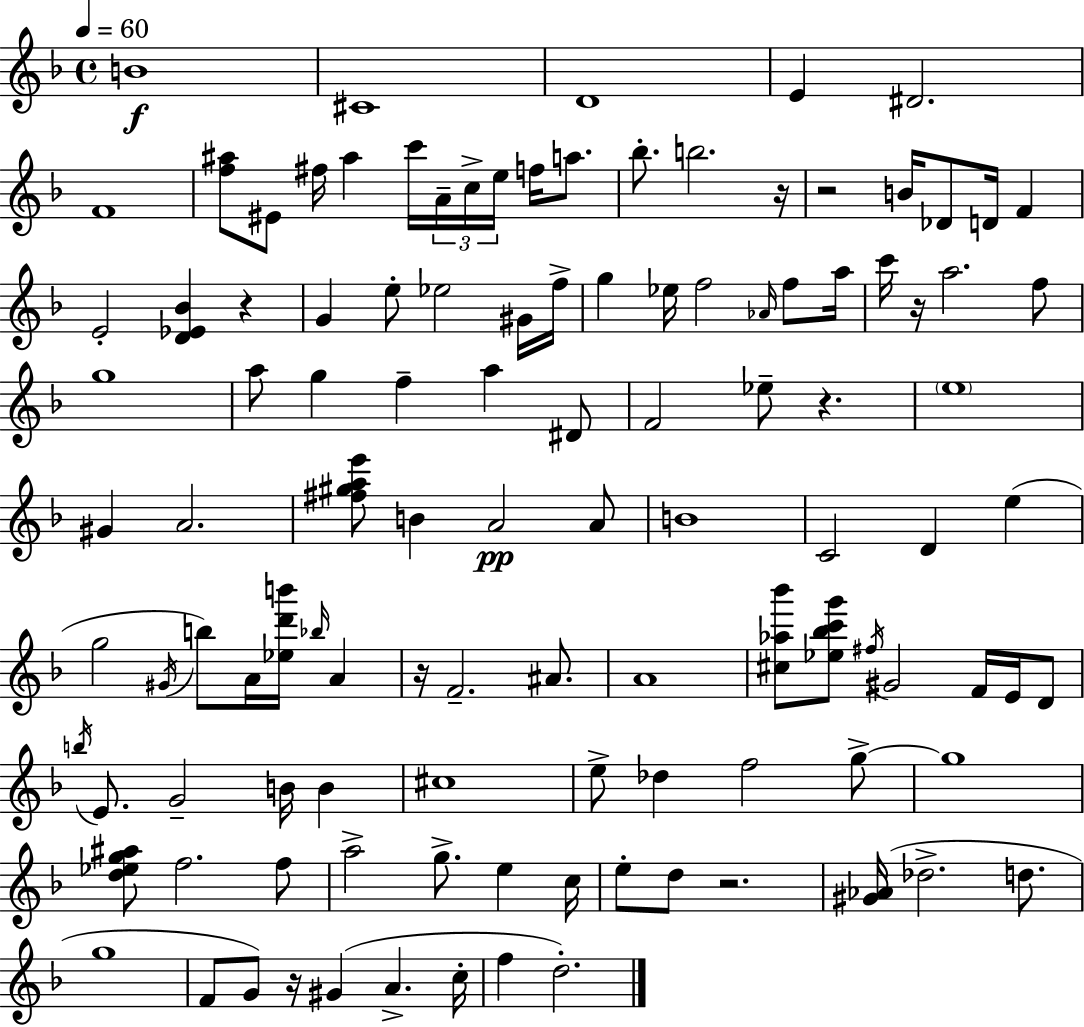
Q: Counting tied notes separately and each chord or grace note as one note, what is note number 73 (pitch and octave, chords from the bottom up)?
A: E4